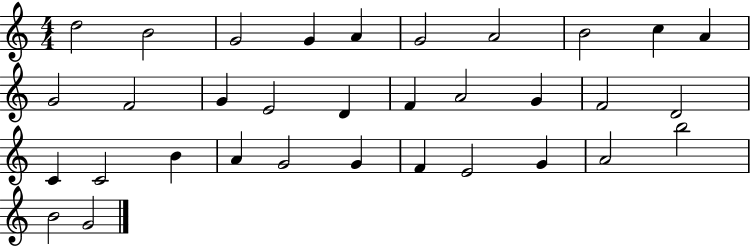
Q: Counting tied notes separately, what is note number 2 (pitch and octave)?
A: B4